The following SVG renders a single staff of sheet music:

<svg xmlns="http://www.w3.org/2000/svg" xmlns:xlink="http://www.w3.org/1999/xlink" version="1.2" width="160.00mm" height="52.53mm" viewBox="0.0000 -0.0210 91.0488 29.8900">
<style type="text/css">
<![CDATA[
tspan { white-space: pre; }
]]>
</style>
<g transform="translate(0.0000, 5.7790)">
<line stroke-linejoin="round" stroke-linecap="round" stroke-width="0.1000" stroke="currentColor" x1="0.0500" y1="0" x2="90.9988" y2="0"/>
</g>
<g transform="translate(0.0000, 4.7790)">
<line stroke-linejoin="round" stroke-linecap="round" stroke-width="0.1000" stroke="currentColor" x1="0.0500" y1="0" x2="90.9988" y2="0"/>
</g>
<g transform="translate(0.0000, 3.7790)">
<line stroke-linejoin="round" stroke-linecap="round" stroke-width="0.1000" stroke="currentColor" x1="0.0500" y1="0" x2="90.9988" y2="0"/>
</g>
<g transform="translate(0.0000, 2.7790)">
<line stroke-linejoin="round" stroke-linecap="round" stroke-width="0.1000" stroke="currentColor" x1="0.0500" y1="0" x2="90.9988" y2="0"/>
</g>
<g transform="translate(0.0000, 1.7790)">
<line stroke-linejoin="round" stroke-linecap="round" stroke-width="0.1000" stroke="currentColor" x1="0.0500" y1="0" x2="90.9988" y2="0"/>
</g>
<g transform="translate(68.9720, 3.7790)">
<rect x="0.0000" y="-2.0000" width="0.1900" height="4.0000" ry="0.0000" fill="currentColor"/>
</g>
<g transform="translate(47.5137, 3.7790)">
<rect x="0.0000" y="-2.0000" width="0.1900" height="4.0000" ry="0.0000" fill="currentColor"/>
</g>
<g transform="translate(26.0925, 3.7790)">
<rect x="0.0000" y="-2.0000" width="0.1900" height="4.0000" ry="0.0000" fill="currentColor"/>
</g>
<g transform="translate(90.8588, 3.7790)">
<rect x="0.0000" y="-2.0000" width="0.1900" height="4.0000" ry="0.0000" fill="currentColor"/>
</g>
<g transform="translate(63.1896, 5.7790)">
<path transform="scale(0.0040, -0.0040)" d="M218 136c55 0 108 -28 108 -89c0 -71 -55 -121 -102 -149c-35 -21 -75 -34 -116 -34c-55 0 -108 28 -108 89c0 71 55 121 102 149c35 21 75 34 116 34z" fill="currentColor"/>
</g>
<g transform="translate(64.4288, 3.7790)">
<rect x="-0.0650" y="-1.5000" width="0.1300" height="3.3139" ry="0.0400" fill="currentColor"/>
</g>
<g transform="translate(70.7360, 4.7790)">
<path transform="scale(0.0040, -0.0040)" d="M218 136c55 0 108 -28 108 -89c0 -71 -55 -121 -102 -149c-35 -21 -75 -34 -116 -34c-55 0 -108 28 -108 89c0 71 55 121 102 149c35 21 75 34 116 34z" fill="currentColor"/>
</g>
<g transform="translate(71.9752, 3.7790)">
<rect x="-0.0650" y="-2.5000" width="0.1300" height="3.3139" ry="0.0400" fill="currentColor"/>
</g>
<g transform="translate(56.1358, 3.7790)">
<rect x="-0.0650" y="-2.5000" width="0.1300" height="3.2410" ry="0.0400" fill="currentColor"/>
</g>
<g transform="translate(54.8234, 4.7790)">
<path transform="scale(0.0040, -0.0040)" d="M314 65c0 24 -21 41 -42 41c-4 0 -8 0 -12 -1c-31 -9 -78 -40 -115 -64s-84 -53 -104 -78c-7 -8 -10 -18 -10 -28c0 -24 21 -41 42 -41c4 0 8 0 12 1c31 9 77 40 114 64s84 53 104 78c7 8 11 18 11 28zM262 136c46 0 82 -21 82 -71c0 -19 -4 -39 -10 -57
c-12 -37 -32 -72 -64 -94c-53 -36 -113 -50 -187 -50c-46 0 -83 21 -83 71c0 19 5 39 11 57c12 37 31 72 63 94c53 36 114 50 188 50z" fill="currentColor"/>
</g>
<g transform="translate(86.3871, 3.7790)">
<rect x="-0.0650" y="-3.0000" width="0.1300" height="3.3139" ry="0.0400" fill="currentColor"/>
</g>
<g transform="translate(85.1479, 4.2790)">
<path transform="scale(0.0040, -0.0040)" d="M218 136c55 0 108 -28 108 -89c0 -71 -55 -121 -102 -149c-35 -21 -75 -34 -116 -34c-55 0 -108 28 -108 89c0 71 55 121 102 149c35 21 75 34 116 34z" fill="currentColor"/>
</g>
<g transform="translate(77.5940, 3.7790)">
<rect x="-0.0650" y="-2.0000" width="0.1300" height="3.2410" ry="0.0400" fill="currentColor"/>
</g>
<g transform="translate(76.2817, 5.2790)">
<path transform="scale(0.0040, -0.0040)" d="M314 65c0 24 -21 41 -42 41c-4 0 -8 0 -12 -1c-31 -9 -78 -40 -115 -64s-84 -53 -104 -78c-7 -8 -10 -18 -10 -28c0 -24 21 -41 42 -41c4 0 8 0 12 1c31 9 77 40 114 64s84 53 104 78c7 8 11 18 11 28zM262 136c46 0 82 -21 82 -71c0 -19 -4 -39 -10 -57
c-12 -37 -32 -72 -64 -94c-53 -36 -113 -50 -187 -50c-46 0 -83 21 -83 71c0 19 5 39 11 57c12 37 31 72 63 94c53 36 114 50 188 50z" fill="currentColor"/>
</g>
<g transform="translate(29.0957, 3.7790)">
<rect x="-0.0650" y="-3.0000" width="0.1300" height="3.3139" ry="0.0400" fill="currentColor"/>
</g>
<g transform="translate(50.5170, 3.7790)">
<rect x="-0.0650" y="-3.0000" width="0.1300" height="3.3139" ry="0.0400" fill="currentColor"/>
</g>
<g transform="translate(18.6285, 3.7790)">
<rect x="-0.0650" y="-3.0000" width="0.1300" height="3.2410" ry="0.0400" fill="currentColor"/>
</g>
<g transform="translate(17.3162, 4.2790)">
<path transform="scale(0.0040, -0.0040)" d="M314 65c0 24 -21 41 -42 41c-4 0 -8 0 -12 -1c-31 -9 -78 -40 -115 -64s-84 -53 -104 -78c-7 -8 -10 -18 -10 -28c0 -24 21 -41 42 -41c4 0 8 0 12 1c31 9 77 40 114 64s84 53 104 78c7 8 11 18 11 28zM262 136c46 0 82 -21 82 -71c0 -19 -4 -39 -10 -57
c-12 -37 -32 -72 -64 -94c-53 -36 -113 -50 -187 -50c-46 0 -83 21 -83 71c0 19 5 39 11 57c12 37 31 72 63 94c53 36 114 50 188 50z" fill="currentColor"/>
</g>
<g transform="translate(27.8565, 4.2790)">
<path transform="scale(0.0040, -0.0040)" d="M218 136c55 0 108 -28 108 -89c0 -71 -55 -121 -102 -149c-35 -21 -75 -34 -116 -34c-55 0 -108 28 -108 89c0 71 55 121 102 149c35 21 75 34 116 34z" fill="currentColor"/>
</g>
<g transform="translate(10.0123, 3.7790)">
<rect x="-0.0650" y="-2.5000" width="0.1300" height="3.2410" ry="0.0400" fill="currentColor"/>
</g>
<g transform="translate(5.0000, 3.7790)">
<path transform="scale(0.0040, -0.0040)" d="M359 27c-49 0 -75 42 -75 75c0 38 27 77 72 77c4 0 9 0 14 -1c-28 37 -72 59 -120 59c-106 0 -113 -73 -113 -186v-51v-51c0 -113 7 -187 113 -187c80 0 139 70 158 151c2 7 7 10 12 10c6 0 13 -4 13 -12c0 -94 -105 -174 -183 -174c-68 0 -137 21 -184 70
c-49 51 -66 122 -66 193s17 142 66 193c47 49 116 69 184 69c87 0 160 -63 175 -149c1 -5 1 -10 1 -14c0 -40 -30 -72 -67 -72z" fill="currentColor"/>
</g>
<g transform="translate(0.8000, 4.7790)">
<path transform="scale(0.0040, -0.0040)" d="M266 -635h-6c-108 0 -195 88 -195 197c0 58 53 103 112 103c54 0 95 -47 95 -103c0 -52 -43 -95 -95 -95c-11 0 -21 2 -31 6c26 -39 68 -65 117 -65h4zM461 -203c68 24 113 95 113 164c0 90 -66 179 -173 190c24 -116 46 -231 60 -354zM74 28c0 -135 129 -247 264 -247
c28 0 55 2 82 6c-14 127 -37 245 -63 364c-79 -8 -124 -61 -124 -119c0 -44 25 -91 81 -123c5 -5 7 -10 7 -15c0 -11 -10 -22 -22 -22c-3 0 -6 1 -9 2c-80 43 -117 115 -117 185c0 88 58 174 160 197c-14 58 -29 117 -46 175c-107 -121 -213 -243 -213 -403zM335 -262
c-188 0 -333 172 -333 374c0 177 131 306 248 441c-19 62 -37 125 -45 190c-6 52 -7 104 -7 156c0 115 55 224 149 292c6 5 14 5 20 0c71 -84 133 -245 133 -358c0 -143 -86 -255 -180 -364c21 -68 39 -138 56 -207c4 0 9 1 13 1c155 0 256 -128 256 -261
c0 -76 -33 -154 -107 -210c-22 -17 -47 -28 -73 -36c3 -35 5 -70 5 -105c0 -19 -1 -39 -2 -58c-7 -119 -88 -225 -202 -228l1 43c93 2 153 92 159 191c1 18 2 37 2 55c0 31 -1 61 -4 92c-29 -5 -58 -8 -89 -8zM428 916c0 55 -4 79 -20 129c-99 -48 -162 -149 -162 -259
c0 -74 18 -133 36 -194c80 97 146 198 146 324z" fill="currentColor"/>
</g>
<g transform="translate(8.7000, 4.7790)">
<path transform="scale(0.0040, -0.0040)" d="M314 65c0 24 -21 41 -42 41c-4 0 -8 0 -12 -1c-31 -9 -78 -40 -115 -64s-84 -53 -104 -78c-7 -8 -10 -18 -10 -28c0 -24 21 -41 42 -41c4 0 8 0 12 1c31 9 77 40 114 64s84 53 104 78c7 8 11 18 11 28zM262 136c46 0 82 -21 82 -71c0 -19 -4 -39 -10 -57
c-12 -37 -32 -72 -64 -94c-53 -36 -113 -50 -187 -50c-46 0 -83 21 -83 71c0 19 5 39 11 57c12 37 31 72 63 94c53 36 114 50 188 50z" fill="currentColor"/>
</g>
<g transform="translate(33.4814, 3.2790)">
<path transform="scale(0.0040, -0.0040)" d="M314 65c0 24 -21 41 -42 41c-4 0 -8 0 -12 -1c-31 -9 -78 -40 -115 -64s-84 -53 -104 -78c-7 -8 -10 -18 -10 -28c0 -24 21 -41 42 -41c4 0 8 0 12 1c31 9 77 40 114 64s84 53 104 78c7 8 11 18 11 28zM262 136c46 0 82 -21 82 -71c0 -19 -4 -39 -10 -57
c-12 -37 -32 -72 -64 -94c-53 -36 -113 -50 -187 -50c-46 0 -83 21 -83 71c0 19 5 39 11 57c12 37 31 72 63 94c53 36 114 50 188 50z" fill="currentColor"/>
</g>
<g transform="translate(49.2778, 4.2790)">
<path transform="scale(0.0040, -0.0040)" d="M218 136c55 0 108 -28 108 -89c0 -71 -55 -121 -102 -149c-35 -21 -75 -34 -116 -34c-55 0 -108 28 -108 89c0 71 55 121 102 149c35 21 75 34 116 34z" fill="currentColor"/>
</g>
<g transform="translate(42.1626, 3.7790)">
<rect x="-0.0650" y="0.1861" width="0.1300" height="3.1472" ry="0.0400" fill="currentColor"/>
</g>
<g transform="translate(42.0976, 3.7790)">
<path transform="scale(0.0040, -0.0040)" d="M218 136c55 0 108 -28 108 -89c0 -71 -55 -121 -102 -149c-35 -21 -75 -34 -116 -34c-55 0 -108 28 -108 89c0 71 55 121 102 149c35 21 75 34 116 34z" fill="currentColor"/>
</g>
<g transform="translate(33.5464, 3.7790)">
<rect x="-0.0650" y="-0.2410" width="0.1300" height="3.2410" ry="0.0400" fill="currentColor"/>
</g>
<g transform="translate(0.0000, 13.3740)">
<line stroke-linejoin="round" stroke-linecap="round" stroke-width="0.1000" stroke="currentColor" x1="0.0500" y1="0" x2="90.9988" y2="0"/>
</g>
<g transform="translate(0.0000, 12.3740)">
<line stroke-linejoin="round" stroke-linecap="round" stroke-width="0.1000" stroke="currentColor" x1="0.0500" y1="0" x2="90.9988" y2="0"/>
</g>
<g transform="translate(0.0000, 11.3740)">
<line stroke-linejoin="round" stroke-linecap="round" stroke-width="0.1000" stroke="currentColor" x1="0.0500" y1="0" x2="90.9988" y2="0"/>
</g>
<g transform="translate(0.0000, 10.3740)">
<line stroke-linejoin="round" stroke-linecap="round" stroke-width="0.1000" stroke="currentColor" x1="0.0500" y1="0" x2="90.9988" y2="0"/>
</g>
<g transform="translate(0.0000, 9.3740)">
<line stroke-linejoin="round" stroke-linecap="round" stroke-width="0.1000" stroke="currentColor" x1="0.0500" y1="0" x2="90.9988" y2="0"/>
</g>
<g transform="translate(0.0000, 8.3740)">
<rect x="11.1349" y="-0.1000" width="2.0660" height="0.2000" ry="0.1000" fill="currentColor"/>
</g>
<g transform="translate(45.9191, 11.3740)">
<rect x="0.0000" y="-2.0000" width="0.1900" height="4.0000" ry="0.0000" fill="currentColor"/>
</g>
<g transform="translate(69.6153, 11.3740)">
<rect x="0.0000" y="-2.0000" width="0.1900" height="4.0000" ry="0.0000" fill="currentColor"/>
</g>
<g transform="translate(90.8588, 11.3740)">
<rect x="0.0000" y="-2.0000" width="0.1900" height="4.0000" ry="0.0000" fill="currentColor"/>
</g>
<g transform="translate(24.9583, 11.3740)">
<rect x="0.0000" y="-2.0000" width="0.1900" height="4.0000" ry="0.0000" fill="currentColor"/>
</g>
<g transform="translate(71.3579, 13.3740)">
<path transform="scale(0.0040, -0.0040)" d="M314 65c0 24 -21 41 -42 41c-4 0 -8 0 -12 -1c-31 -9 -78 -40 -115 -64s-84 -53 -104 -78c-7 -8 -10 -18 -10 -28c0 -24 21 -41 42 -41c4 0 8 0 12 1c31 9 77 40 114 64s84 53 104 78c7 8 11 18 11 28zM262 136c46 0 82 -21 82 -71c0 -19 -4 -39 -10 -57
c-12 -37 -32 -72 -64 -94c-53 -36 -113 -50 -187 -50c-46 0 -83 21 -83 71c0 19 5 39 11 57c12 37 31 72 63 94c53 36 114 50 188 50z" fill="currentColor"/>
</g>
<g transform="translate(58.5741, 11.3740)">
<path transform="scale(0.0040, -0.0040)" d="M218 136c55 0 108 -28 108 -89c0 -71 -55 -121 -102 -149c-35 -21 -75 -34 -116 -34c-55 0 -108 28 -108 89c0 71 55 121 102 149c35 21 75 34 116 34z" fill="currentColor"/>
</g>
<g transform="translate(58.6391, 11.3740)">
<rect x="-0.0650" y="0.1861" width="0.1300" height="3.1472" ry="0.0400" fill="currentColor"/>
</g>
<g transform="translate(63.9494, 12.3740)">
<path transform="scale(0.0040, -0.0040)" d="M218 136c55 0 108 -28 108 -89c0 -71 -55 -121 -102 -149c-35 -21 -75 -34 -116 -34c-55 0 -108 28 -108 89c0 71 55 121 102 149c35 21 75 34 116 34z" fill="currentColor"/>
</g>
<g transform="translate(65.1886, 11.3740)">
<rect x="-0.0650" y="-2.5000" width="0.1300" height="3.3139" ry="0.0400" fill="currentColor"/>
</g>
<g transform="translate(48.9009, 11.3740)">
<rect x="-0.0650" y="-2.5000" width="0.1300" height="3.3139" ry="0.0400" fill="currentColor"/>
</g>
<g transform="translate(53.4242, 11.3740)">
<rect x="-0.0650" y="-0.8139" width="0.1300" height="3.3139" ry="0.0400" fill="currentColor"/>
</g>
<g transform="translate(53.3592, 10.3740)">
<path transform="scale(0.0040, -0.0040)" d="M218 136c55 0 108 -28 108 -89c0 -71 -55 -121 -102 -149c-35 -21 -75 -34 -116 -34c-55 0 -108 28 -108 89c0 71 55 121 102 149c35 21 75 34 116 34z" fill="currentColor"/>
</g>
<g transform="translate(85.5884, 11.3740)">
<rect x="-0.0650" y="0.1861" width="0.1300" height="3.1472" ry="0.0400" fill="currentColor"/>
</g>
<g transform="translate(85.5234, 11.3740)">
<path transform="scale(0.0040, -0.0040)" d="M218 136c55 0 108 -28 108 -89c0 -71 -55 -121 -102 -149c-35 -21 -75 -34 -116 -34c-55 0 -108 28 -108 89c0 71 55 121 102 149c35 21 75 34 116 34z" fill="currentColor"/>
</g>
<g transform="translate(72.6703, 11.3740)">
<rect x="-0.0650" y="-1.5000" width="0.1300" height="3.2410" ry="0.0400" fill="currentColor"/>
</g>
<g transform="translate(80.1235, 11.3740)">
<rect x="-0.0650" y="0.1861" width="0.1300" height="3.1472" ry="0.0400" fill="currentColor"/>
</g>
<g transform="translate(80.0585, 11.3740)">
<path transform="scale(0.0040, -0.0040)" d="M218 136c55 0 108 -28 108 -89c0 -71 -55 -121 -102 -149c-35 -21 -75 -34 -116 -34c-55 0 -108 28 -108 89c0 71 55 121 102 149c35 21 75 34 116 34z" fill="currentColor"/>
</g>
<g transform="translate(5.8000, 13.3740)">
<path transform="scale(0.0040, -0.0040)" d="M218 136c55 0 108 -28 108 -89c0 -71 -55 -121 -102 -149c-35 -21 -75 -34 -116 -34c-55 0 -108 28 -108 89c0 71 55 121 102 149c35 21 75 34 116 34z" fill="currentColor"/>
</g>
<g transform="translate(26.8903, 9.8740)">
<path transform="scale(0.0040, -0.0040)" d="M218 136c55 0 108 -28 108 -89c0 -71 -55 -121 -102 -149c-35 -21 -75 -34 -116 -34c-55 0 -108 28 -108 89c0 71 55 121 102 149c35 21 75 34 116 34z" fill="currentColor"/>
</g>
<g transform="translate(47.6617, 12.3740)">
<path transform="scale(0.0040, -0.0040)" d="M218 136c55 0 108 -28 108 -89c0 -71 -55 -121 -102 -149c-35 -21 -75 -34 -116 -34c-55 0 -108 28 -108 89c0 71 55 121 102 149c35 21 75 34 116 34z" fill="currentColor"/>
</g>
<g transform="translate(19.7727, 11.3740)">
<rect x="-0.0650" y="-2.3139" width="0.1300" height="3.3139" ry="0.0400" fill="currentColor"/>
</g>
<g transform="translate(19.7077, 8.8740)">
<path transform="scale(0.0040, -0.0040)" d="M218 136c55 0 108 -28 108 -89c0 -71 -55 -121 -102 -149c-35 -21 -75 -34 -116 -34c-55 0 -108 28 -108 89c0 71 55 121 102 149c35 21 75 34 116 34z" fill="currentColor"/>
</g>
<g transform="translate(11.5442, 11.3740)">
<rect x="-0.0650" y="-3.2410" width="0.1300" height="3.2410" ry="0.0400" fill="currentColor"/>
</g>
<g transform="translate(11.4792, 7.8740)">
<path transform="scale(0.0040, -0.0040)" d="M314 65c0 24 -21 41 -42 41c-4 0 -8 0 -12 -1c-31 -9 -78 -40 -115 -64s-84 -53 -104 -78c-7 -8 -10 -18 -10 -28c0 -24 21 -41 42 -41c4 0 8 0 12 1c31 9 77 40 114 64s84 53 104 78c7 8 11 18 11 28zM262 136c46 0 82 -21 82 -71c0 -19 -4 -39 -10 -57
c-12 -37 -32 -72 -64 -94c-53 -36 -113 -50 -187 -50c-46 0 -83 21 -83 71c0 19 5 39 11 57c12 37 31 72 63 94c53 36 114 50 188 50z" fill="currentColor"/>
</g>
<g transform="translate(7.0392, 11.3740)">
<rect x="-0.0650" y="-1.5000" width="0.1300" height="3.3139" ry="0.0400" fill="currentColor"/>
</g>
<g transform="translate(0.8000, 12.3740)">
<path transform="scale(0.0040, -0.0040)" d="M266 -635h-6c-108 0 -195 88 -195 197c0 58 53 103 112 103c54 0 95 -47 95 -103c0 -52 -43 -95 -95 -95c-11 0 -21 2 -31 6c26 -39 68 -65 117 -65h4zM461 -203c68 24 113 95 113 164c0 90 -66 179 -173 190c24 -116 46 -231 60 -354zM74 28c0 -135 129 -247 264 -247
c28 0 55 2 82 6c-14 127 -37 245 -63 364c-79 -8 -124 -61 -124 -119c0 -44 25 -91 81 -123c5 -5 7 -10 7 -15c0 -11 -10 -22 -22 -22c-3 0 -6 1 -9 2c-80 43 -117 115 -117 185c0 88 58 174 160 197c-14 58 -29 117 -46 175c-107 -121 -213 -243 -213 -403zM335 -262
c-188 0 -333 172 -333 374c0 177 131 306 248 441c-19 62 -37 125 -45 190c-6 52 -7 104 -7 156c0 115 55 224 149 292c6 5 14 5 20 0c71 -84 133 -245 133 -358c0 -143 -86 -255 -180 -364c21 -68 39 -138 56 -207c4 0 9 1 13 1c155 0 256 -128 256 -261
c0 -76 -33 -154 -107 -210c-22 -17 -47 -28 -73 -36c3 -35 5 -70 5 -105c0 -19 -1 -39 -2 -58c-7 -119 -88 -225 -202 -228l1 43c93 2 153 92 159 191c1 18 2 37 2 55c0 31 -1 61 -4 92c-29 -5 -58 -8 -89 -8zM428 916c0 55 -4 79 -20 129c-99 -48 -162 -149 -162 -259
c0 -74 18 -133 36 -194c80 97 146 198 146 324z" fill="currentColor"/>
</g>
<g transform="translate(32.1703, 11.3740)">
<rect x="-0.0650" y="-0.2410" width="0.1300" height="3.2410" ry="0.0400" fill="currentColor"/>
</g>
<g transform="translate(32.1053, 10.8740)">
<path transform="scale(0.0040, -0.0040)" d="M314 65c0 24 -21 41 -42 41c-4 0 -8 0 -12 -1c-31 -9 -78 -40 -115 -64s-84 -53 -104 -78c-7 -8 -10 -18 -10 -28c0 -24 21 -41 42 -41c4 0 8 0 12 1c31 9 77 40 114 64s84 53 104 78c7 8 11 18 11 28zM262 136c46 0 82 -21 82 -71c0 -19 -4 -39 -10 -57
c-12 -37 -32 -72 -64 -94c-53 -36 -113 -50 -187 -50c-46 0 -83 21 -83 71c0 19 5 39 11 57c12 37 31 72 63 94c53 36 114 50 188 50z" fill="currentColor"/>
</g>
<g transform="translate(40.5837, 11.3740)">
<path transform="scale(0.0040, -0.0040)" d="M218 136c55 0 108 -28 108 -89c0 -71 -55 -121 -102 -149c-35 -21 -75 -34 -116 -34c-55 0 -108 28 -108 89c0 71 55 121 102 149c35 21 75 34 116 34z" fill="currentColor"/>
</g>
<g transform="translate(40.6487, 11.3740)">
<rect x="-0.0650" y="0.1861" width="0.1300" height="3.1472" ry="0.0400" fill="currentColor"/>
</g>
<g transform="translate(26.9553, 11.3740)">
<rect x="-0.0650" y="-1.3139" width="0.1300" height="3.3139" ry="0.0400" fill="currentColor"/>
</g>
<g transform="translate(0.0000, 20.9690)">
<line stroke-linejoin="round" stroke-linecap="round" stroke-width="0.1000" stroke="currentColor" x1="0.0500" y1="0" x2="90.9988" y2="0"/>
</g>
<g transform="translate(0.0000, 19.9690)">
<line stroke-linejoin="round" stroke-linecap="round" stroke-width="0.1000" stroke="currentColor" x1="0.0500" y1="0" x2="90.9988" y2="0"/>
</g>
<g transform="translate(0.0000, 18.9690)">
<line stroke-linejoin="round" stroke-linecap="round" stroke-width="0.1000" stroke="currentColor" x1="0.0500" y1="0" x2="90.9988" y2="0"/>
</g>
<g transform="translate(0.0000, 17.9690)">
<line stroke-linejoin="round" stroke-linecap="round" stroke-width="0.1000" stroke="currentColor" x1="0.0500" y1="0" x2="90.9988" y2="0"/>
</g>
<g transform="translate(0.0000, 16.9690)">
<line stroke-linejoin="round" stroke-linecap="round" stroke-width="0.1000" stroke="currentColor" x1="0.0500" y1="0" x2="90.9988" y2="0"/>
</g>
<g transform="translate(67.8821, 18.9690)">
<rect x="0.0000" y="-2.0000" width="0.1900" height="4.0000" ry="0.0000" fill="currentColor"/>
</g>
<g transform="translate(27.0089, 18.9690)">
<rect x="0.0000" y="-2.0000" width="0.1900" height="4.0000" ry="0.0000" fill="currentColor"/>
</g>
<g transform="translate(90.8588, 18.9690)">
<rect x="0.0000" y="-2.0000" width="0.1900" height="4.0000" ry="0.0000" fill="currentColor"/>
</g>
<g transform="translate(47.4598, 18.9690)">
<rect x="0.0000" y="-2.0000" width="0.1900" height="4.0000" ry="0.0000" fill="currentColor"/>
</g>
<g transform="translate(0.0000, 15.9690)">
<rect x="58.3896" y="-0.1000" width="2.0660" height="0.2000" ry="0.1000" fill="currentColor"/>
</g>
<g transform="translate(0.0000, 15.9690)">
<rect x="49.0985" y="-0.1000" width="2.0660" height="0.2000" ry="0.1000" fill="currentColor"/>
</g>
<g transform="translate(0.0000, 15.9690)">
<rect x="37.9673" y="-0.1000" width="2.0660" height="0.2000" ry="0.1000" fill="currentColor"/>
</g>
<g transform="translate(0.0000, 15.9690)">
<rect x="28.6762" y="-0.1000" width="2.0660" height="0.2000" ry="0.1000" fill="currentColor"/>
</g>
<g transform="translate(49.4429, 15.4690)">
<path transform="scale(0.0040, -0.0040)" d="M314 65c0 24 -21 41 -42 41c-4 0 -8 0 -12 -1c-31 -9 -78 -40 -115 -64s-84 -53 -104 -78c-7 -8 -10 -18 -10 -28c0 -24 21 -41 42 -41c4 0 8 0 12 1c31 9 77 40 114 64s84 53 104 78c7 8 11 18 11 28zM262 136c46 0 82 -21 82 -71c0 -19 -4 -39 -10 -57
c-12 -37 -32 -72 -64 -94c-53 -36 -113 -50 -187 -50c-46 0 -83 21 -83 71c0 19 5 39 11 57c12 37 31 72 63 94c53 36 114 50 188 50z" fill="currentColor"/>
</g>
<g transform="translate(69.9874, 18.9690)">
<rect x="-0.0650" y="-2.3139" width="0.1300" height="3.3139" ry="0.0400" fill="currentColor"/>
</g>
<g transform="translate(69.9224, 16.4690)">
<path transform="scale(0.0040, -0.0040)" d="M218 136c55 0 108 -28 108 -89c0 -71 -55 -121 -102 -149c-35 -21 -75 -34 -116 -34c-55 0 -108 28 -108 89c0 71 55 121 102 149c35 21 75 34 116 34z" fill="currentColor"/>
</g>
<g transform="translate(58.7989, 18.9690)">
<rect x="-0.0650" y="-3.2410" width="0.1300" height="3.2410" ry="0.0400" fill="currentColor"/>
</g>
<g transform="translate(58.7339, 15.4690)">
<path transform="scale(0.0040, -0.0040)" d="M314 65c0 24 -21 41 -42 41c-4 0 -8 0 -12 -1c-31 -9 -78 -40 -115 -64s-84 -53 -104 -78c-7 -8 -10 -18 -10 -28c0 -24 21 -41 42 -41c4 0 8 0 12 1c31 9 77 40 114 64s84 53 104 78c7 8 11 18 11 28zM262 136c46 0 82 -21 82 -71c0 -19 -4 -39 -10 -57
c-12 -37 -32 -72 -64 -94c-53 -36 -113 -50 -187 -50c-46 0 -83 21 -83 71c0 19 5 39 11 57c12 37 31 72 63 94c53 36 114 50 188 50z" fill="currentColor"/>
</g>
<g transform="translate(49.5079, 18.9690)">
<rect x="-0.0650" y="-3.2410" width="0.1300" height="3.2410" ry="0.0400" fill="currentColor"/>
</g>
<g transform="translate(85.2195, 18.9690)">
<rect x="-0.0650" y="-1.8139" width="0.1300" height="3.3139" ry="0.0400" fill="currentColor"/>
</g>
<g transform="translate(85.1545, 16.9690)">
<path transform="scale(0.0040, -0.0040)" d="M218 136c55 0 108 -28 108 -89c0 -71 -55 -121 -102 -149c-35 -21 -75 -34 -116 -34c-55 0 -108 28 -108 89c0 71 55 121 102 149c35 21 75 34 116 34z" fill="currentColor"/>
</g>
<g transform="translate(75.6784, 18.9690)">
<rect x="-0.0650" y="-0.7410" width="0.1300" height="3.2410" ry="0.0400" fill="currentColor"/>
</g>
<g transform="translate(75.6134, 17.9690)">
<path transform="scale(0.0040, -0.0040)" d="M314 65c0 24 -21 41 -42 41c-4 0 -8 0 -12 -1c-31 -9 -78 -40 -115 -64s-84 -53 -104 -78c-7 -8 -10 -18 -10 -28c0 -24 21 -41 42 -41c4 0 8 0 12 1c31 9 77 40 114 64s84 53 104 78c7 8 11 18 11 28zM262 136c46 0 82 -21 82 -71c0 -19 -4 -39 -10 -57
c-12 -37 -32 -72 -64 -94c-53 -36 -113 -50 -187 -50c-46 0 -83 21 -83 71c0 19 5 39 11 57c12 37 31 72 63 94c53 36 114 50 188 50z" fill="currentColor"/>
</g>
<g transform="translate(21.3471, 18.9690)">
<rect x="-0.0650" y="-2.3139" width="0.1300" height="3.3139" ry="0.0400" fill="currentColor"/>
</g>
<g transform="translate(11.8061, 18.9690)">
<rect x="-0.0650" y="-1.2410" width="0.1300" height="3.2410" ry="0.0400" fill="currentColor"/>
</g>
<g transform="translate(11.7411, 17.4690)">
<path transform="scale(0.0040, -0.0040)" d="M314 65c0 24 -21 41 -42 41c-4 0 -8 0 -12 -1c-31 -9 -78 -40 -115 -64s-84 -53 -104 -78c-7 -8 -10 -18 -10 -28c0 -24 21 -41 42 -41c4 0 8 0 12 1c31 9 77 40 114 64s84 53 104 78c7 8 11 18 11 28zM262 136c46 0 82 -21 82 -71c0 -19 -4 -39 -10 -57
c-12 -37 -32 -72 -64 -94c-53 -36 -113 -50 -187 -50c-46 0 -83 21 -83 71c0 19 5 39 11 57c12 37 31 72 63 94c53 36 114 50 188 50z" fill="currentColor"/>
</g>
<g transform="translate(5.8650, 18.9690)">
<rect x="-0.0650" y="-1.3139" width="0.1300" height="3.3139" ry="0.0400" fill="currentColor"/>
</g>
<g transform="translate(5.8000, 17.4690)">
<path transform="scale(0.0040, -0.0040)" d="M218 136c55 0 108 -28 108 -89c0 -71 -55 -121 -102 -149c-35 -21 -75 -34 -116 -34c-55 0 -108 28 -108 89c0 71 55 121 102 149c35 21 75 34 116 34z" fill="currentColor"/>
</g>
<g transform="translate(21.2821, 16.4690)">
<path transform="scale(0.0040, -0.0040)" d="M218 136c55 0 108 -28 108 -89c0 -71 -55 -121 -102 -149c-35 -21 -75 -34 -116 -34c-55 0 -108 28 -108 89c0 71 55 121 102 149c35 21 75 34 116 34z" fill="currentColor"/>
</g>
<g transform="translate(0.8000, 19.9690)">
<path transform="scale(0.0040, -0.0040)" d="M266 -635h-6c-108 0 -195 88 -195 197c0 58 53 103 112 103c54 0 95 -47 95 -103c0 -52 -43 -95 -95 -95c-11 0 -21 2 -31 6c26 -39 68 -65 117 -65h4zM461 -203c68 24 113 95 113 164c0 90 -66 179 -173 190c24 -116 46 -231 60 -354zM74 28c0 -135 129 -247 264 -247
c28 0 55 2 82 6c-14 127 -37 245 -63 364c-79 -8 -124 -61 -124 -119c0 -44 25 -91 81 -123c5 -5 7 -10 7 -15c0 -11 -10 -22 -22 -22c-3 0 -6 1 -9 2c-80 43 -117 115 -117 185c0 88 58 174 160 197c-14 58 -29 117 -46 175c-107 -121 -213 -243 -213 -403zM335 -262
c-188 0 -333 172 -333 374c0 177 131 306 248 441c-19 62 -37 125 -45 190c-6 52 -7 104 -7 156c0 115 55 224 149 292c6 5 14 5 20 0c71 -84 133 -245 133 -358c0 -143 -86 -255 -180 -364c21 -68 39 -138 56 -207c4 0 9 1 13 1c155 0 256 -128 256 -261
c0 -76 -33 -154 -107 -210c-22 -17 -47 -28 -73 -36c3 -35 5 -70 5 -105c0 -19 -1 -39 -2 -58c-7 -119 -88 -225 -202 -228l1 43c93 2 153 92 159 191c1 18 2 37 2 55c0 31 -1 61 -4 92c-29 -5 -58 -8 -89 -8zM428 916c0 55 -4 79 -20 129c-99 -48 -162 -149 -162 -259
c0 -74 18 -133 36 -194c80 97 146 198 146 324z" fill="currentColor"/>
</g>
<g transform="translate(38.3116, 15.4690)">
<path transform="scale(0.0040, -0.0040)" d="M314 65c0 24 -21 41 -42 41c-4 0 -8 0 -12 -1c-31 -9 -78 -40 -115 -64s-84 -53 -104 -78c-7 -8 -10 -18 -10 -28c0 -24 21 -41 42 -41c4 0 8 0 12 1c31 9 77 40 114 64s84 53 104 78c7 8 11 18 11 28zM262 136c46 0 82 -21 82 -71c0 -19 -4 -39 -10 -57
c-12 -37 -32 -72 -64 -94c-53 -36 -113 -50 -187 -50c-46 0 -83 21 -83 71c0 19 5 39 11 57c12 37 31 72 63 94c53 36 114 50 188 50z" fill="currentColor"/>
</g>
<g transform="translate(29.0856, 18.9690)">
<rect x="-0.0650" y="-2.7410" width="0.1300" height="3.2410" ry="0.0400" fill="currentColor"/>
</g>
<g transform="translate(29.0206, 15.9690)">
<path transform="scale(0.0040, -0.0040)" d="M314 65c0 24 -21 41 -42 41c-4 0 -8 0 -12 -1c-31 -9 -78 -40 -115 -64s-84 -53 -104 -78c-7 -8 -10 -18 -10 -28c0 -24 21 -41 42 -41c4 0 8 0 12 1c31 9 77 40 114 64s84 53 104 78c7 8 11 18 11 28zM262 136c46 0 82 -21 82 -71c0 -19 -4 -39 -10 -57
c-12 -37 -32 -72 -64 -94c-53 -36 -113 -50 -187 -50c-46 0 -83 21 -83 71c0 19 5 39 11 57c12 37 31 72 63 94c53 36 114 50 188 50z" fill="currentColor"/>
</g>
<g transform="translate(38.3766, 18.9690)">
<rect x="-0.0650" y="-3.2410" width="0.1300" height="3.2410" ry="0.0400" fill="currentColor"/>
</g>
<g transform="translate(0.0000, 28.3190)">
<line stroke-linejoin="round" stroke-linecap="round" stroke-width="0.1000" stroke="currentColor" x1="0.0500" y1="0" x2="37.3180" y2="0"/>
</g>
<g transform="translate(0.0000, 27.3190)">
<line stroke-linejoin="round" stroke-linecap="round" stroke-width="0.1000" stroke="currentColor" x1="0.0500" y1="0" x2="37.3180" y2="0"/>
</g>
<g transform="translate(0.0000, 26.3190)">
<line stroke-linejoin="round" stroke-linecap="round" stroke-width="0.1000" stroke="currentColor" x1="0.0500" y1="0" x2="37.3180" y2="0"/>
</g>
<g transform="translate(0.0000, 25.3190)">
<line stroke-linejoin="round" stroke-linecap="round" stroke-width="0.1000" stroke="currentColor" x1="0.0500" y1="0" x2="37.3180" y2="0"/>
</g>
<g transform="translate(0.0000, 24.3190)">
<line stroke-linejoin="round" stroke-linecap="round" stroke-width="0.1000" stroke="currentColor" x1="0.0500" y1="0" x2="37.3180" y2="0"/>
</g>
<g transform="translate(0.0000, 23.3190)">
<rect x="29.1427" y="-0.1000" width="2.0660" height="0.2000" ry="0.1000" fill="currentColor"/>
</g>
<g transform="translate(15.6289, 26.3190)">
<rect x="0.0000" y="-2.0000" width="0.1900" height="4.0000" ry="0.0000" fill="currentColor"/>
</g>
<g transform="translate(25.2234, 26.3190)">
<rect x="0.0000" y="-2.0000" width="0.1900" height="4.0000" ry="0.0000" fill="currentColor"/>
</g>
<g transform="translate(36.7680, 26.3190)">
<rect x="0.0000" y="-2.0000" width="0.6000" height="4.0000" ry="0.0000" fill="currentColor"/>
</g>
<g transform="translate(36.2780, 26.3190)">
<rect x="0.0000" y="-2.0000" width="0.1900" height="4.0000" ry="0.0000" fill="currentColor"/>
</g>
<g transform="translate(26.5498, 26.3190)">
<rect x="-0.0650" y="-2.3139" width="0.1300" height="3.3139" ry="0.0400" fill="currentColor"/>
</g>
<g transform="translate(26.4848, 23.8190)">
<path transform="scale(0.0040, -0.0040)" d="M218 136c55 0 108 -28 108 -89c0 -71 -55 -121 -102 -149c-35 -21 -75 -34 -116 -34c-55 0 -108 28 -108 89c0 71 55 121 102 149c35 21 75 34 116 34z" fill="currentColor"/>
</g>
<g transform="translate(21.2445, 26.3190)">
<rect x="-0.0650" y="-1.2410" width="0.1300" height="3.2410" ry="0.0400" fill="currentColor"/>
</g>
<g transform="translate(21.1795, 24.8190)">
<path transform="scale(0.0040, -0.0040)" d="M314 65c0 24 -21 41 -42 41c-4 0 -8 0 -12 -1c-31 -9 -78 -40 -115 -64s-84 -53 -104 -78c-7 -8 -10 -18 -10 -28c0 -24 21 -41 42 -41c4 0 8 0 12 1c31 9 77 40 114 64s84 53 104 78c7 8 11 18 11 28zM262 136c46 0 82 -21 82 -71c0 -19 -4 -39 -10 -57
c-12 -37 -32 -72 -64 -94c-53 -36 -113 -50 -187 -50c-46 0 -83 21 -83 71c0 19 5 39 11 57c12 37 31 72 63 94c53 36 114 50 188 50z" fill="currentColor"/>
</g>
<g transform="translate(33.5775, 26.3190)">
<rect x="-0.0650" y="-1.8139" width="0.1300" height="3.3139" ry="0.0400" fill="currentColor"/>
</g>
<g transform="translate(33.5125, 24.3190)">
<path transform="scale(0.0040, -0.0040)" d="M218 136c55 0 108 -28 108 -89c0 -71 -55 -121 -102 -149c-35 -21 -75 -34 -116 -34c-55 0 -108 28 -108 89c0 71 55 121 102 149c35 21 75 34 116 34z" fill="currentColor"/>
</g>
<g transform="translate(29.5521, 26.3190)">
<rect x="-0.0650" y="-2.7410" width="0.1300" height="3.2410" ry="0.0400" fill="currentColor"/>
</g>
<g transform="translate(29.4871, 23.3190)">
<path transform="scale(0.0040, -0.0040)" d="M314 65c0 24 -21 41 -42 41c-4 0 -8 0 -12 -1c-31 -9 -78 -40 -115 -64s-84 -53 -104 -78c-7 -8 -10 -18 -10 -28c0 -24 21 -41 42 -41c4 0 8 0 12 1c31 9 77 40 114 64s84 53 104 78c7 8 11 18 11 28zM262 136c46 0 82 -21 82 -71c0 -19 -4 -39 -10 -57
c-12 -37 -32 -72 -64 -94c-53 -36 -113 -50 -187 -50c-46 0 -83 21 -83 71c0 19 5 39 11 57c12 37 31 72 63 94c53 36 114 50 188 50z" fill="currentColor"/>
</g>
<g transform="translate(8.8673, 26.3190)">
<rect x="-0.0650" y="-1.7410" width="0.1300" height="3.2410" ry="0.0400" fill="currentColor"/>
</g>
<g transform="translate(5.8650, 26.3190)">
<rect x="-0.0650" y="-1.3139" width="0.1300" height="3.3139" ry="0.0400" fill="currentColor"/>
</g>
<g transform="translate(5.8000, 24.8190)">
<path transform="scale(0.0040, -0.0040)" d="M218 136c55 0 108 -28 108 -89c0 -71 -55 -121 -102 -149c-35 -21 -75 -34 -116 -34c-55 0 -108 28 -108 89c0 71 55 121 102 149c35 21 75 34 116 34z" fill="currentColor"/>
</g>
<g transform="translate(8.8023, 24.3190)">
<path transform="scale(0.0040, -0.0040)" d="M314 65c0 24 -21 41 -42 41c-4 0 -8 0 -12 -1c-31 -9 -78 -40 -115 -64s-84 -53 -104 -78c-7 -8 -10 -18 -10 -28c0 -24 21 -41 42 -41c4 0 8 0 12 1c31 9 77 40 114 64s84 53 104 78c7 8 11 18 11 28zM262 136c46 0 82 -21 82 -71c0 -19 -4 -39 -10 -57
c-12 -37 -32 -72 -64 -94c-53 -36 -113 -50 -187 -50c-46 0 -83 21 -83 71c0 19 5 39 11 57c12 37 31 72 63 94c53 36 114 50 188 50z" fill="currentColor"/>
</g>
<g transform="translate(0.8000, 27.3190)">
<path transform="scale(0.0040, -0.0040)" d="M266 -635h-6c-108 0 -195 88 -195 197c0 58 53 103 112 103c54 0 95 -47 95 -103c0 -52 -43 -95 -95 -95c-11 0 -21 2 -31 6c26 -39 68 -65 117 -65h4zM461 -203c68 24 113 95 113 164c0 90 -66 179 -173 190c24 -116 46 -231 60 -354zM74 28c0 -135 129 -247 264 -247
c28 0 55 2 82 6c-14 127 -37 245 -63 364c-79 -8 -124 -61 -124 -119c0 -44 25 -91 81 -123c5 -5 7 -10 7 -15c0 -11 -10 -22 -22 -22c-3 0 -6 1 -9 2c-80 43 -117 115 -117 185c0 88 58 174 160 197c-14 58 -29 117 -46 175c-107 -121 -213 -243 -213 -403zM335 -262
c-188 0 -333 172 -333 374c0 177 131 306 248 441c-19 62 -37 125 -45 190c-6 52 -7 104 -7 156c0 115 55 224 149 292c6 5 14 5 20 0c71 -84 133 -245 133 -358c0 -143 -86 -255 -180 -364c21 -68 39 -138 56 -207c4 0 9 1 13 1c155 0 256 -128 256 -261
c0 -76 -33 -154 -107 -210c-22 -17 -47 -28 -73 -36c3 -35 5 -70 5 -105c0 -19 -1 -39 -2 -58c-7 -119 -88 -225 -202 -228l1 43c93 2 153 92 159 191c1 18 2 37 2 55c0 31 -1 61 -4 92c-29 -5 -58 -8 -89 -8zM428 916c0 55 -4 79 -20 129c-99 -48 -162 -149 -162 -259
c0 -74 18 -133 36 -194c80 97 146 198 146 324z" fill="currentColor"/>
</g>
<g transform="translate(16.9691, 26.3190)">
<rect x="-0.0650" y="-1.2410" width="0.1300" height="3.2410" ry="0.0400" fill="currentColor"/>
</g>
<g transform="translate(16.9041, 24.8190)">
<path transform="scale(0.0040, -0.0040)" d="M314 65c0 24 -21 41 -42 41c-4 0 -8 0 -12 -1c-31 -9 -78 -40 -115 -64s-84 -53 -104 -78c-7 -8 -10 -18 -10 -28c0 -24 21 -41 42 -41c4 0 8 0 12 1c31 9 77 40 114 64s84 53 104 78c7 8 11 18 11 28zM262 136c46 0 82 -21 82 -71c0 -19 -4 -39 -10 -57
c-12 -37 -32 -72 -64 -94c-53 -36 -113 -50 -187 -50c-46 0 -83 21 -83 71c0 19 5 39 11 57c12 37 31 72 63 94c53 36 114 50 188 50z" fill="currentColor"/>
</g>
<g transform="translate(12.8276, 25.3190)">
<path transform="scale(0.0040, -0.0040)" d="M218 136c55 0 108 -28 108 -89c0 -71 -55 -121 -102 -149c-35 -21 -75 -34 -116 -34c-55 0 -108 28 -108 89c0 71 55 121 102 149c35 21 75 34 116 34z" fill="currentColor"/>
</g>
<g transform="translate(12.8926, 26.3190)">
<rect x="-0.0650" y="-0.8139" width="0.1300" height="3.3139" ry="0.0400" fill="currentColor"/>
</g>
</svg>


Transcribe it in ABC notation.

X:1
T:
M:C
L:1/8
K:C
G4 A4 | A2 c4 B2 | A2 G4 E2 | G2 F4 A2 |
E2 b4 g2 | e2 c4 B2 | G2 d2 B2 G2 | E4 B2 B2 |
e2 e4 g2 | a4 b4 | b4 b4 | g2 d4 f2 |
e2 f4 d2 | e4 e4 | g2 a4 f2 |]